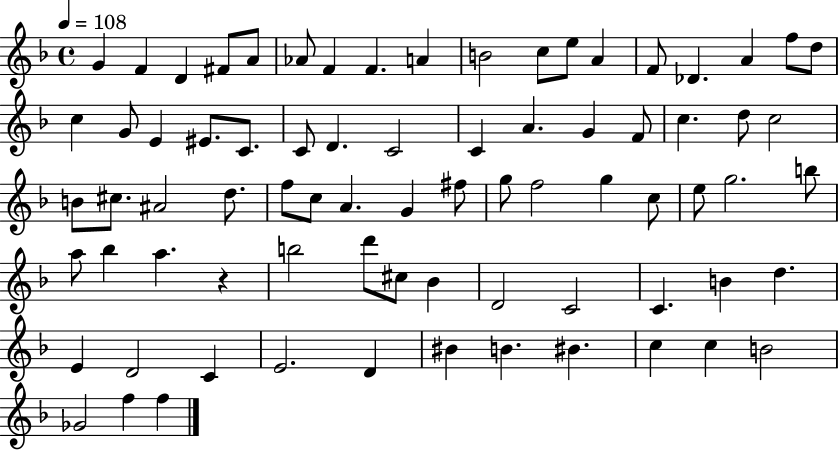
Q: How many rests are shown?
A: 1